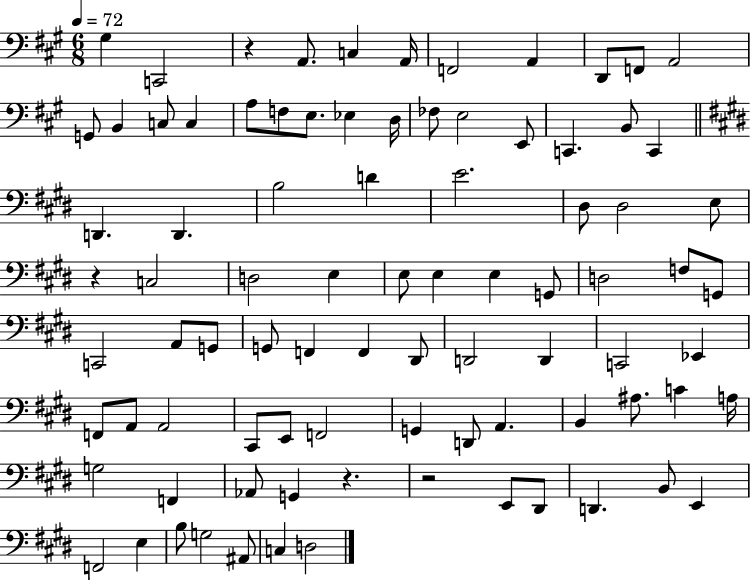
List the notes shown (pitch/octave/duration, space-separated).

G#3/q C2/h R/q A2/e. C3/q A2/s F2/h A2/q D2/e F2/e A2/h G2/e B2/q C3/e C3/q A3/e F3/e E3/e. Eb3/q D3/s Fb3/e E3/h E2/e C2/q. B2/e C2/q D2/q. D2/q. B3/h D4/q E4/h. D#3/e D#3/h E3/e R/q C3/h D3/h E3/q E3/e E3/q E3/q G2/e D3/h F3/e G2/e C2/h A2/e G2/e G2/e F2/q F2/q D#2/e D2/h D2/q C2/h Eb2/q F2/e A2/e A2/h C#2/e E2/e F2/h G2/q D2/e A2/q. B2/q A#3/e. C4/q A3/s G3/h F2/q Ab2/e G2/q R/q. R/h E2/e D#2/e D2/q. B2/e E2/q F2/h E3/q B3/e G3/h A#2/e C3/q D3/h